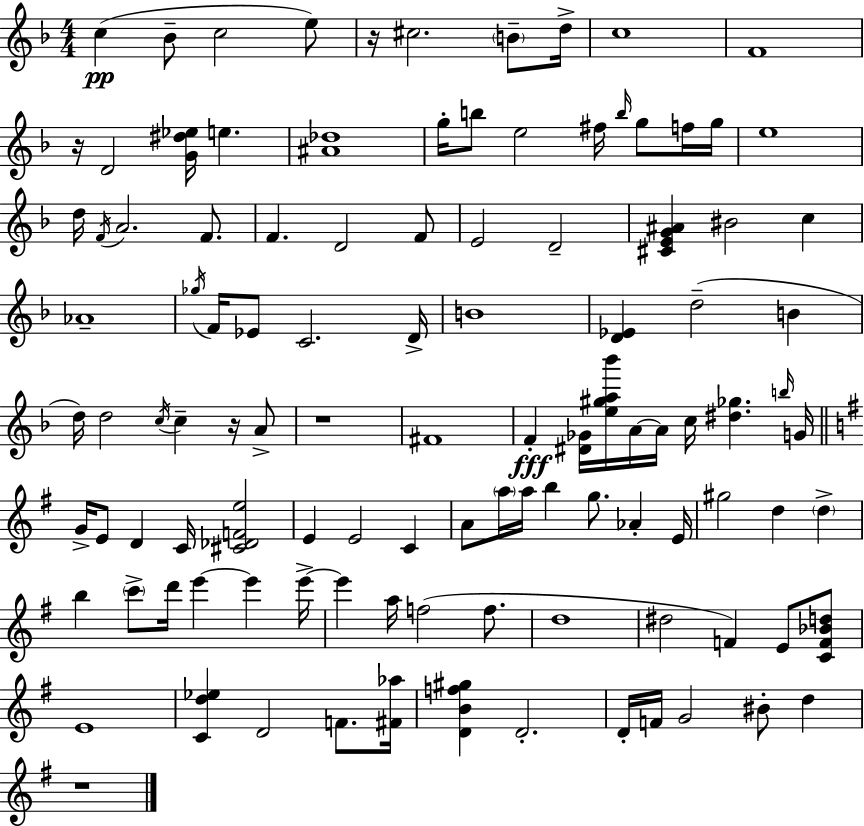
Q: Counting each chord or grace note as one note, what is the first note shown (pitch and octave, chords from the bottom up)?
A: C5